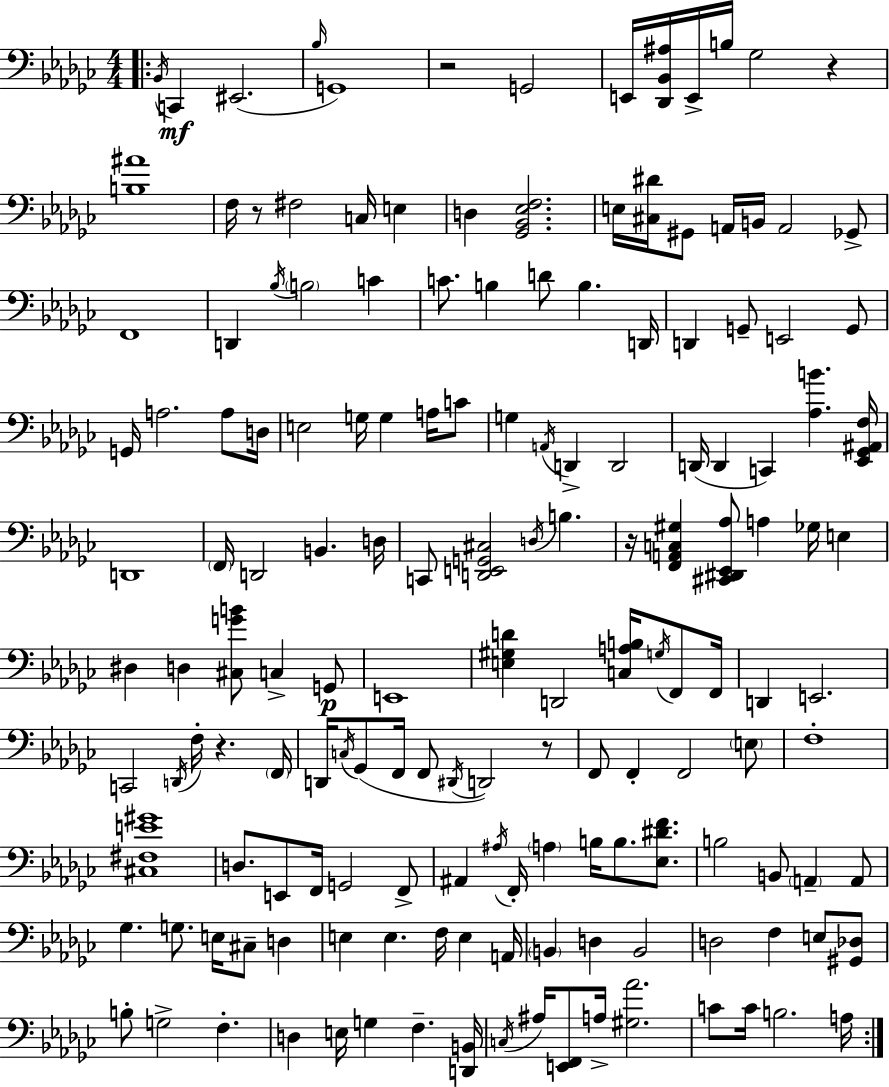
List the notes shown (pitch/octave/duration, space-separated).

{Bb2/s} C2/q E#2/h. {Bb3/s} G2/w R/h G2/h E2/s [Db2,Bb2,A#3]/s E2/s B3/s Gb3/h R/q [B3,A#4]/w F3/s R/e F#3/h C3/s E3/q D3/q [Gb2,Bb2,Eb3,F3]/h. E3/s [C#3,D#4]/s G#2/e A2/s B2/s A2/h Gb2/e F2/w D2/q {Bb3/s} B3/h C4/q C4/e. B3/q D4/e B3/q. D2/s D2/q G2/e E2/h G2/e G2/s A3/h. A3/e D3/s E3/h G3/s G3/q A3/s C4/e G3/q {A2/s} D2/q D2/h D2/s D2/q C2/q [Ab3,B4]/q. [Eb2,Gb2,A#2,F3]/s D2/w F2/s D2/h B2/q. D3/s C2/e [D2,E2,G2,C#3]/h {D3/s} B3/q. R/s [F2,A2,C3,G#3]/q [C#2,D#2,Eb2,Ab3]/e A3/q Gb3/s E3/q D#3/q D3/q [C#3,G4,B4]/e C3/q G2/e E2/w [E3,G#3,D4]/q D2/h [C3,A3,B3]/s {G3/s} F2/e F2/s D2/q E2/h. C2/h {D2/s} F3/s R/q. F2/s D2/s {C3/s} Gb2/e F2/s F2/e {D#2/s} D2/h R/e F2/e F2/q F2/h E3/e F3/w [C#3,F#3,E4,G#4]/w D3/e. E2/e F2/s G2/h F2/e A#2/q {A#3/s} F2/s A3/q B3/s B3/e. [Eb3,D#4,F4]/e. B3/h B2/e A2/q A2/e Gb3/q. G3/e. E3/s C#3/e D3/q E3/q E3/q. F3/s E3/q A2/s B2/q D3/q B2/h D3/h F3/q E3/e [G#2,Db3]/e B3/e G3/h F3/q. D3/q E3/s G3/q F3/q. [D2,B2]/s {C3/s} A#3/s [E2,F2]/e A3/s [G#3,Ab4]/h. C4/e C4/s B3/h. A3/s